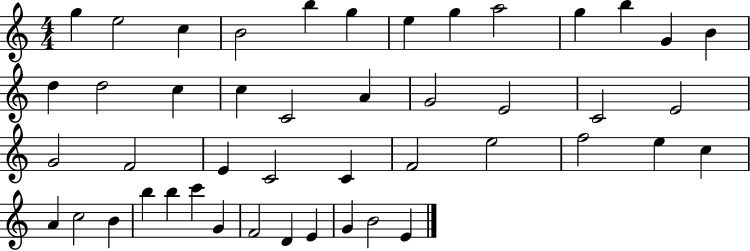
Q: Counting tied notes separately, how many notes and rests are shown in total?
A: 46